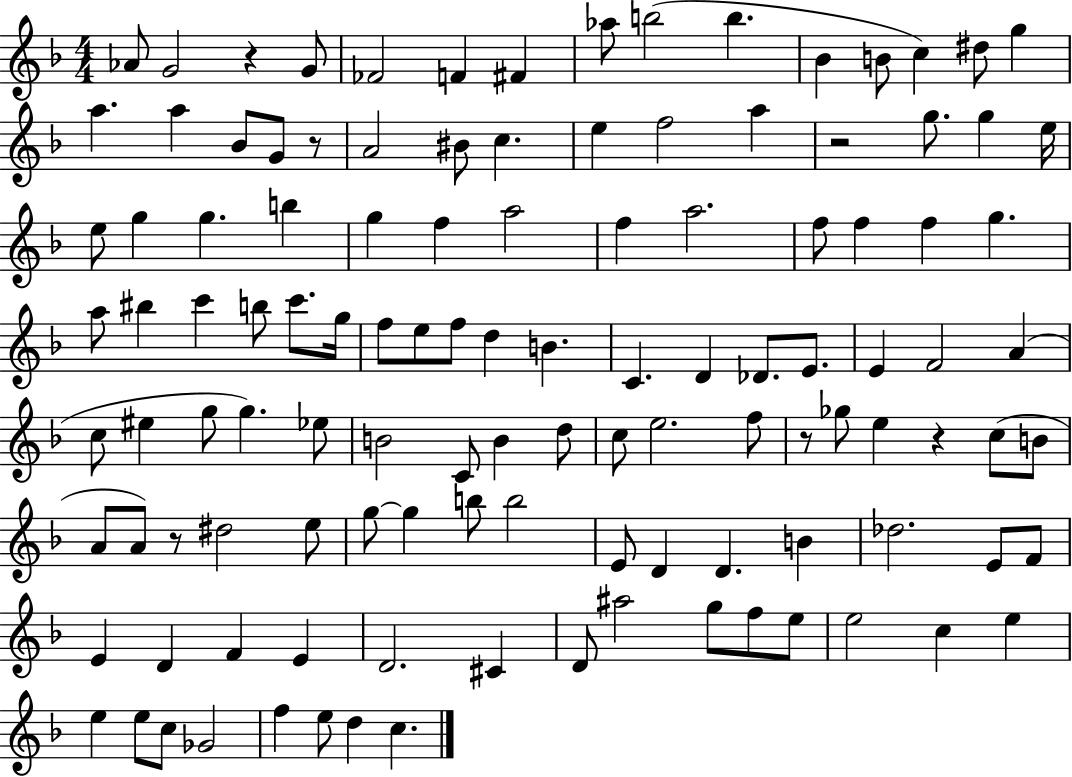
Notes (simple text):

Ab4/e G4/h R/q G4/e Fb4/h F4/q F#4/q Ab5/e B5/h B5/q. Bb4/q B4/e C5/q D#5/e G5/q A5/q. A5/q Bb4/e G4/e R/e A4/h B#4/e C5/q. E5/q F5/h A5/q R/h G5/e. G5/q E5/s E5/e G5/q G5/q. B5/q G5/q F5/q A5/h F5/q A5/h. F5/e F5/q F5/q G5/q. A5/e B#5/q C6/q B5/e C6/e. G5/s F5/e E5/e F5/e D5/q B4/q. C4/q. D4/q Db4/e. E4/e. E4/q F4/h A4/q C5/e E#5/q G5/e G5/q. Eb5/e B4/h C4/e B4/q D5/e C5/e E5/h. F5/e R/e Gb5/e E5/q R/q C5/e B4/e A4/e A4/e R/e D#5/h E5/e G5/e G5/q B5/e B5/h E4/e D4/q D4/q. B4/q Db5/h. E4/e F4/e E4/q D4/q F4/q E4/q D4/h. C#4/q D4/e A#5/h G5/e F5/e E5/e E5/h C5/q E5/q E5/q E5/e C5/e Gb4/h F5/q E5/e D5/q C5/q.